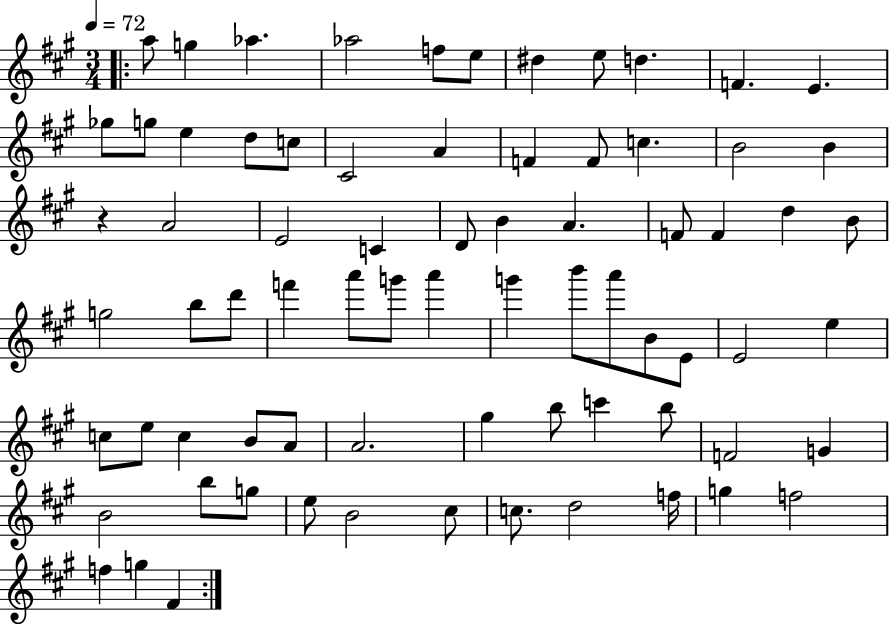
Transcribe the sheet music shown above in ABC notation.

X:1
T:
M:3/4
L:1/8
Q:1/4=72
K:A
|: a =g2 _a3 | _a4 =f e | ^d2 e =d3 | =F3 E3 |
_g =g e2 d =c | C4 A2 | =F2 =F =c3 | B4 B2 |
z2 A4 | E4 =C2 | D B2 A3 | =F =F2 d2 B |
=g4 b d' | =f'2 a' =g' a'2 | =g'2 b' a' B E | E4 e2 |
=c e =c2 B A | A6 | g2 b =c'2 b | =F4 =G2 |
B4 b =g | e B4 c | =c3/2 d4 =f/2 | =g2 =f4 |
=f2 =g2 ^F2 :|